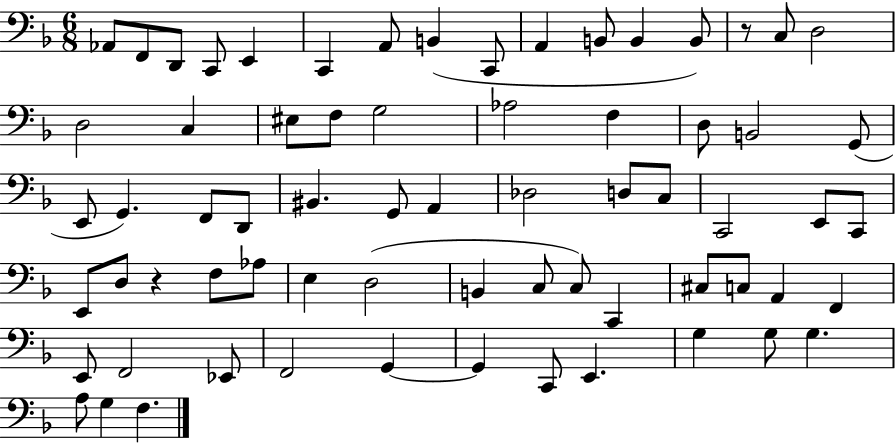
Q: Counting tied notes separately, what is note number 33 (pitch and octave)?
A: Db3